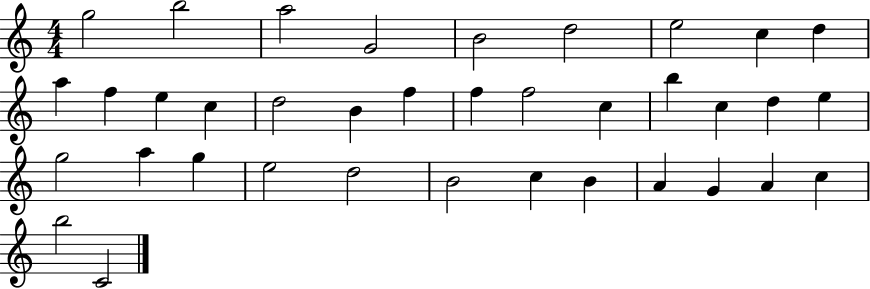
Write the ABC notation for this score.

X:1
T:
M:4/4
L:1/8
K:C
g4 b4 | a4 G4 | B4 d4 | e4 c2 d2 |
a2 f2 e2 c2 | d4 B2 f2 | f2 f4 c2 | b2 c2 d2 e2 |
g4 a2 g2 | e4 d4 | B4 c2 B2 | A2 G2 A2 c2 |
b4 C4 |]